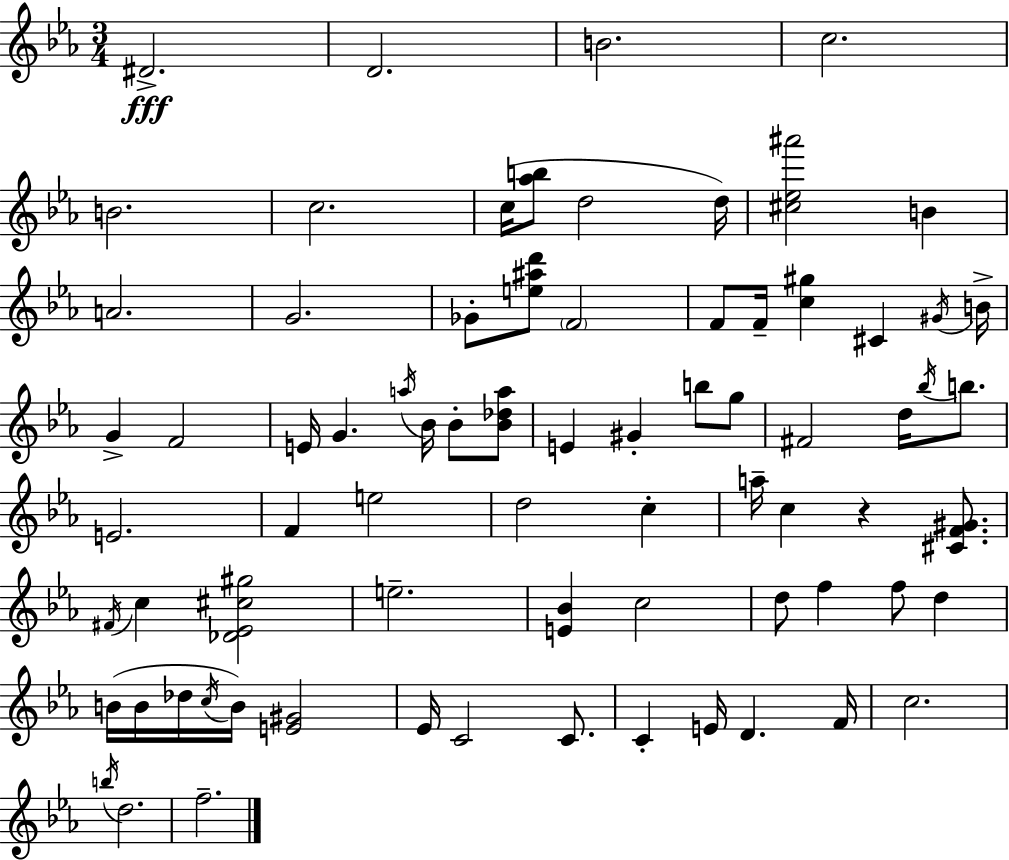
D#4/h. D4/h. B4/h. C5/h. B4/h. C5/h. C5/s [Ab5,B5]/e D5/h D5/s [C#5,Eb5,A#6]/h B4/q A4/h. G4/h. Gb4/e [E5,A#5,D6]/e F4/h F4/e F4/s [C5,G#5]/q C#4/q {G#4/s} B4/s G4/q F4/h E4/s G4/q. {A5/s} Bb4/s Bb4/e [Bb4,Db5,A5]/e E4/q G#4/q B5/e G5/e F#4/h D5/s {Bb5/s} B5/e. E4/h. F4/q E5/h D5/h C5/q A5/s C5/q R/q [C#4,F4,G#4]/e. {F#4/s} C5/q [Db4,Eb4,C#5,G#5]/h E5/h. [E4,Bb4]/q C5/h D5/e F5/q F5/e D5/q B4/s B4/s Db5/s {C5/s} B4/s [E4,G#4]/h Eb4/s C4/h C4/e. C4/q E4/s D4/q. F4/s C5/h. {B5/s} D5/h. F5/h.